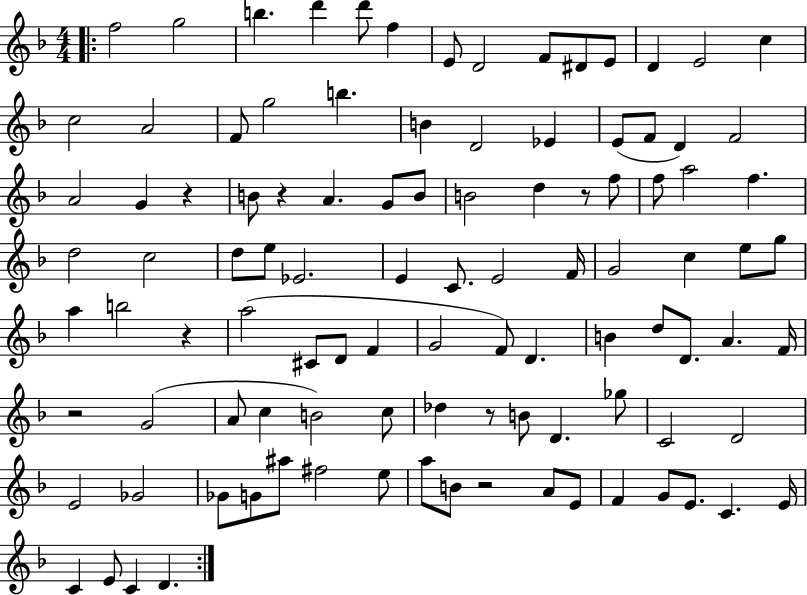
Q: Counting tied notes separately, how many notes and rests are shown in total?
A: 103